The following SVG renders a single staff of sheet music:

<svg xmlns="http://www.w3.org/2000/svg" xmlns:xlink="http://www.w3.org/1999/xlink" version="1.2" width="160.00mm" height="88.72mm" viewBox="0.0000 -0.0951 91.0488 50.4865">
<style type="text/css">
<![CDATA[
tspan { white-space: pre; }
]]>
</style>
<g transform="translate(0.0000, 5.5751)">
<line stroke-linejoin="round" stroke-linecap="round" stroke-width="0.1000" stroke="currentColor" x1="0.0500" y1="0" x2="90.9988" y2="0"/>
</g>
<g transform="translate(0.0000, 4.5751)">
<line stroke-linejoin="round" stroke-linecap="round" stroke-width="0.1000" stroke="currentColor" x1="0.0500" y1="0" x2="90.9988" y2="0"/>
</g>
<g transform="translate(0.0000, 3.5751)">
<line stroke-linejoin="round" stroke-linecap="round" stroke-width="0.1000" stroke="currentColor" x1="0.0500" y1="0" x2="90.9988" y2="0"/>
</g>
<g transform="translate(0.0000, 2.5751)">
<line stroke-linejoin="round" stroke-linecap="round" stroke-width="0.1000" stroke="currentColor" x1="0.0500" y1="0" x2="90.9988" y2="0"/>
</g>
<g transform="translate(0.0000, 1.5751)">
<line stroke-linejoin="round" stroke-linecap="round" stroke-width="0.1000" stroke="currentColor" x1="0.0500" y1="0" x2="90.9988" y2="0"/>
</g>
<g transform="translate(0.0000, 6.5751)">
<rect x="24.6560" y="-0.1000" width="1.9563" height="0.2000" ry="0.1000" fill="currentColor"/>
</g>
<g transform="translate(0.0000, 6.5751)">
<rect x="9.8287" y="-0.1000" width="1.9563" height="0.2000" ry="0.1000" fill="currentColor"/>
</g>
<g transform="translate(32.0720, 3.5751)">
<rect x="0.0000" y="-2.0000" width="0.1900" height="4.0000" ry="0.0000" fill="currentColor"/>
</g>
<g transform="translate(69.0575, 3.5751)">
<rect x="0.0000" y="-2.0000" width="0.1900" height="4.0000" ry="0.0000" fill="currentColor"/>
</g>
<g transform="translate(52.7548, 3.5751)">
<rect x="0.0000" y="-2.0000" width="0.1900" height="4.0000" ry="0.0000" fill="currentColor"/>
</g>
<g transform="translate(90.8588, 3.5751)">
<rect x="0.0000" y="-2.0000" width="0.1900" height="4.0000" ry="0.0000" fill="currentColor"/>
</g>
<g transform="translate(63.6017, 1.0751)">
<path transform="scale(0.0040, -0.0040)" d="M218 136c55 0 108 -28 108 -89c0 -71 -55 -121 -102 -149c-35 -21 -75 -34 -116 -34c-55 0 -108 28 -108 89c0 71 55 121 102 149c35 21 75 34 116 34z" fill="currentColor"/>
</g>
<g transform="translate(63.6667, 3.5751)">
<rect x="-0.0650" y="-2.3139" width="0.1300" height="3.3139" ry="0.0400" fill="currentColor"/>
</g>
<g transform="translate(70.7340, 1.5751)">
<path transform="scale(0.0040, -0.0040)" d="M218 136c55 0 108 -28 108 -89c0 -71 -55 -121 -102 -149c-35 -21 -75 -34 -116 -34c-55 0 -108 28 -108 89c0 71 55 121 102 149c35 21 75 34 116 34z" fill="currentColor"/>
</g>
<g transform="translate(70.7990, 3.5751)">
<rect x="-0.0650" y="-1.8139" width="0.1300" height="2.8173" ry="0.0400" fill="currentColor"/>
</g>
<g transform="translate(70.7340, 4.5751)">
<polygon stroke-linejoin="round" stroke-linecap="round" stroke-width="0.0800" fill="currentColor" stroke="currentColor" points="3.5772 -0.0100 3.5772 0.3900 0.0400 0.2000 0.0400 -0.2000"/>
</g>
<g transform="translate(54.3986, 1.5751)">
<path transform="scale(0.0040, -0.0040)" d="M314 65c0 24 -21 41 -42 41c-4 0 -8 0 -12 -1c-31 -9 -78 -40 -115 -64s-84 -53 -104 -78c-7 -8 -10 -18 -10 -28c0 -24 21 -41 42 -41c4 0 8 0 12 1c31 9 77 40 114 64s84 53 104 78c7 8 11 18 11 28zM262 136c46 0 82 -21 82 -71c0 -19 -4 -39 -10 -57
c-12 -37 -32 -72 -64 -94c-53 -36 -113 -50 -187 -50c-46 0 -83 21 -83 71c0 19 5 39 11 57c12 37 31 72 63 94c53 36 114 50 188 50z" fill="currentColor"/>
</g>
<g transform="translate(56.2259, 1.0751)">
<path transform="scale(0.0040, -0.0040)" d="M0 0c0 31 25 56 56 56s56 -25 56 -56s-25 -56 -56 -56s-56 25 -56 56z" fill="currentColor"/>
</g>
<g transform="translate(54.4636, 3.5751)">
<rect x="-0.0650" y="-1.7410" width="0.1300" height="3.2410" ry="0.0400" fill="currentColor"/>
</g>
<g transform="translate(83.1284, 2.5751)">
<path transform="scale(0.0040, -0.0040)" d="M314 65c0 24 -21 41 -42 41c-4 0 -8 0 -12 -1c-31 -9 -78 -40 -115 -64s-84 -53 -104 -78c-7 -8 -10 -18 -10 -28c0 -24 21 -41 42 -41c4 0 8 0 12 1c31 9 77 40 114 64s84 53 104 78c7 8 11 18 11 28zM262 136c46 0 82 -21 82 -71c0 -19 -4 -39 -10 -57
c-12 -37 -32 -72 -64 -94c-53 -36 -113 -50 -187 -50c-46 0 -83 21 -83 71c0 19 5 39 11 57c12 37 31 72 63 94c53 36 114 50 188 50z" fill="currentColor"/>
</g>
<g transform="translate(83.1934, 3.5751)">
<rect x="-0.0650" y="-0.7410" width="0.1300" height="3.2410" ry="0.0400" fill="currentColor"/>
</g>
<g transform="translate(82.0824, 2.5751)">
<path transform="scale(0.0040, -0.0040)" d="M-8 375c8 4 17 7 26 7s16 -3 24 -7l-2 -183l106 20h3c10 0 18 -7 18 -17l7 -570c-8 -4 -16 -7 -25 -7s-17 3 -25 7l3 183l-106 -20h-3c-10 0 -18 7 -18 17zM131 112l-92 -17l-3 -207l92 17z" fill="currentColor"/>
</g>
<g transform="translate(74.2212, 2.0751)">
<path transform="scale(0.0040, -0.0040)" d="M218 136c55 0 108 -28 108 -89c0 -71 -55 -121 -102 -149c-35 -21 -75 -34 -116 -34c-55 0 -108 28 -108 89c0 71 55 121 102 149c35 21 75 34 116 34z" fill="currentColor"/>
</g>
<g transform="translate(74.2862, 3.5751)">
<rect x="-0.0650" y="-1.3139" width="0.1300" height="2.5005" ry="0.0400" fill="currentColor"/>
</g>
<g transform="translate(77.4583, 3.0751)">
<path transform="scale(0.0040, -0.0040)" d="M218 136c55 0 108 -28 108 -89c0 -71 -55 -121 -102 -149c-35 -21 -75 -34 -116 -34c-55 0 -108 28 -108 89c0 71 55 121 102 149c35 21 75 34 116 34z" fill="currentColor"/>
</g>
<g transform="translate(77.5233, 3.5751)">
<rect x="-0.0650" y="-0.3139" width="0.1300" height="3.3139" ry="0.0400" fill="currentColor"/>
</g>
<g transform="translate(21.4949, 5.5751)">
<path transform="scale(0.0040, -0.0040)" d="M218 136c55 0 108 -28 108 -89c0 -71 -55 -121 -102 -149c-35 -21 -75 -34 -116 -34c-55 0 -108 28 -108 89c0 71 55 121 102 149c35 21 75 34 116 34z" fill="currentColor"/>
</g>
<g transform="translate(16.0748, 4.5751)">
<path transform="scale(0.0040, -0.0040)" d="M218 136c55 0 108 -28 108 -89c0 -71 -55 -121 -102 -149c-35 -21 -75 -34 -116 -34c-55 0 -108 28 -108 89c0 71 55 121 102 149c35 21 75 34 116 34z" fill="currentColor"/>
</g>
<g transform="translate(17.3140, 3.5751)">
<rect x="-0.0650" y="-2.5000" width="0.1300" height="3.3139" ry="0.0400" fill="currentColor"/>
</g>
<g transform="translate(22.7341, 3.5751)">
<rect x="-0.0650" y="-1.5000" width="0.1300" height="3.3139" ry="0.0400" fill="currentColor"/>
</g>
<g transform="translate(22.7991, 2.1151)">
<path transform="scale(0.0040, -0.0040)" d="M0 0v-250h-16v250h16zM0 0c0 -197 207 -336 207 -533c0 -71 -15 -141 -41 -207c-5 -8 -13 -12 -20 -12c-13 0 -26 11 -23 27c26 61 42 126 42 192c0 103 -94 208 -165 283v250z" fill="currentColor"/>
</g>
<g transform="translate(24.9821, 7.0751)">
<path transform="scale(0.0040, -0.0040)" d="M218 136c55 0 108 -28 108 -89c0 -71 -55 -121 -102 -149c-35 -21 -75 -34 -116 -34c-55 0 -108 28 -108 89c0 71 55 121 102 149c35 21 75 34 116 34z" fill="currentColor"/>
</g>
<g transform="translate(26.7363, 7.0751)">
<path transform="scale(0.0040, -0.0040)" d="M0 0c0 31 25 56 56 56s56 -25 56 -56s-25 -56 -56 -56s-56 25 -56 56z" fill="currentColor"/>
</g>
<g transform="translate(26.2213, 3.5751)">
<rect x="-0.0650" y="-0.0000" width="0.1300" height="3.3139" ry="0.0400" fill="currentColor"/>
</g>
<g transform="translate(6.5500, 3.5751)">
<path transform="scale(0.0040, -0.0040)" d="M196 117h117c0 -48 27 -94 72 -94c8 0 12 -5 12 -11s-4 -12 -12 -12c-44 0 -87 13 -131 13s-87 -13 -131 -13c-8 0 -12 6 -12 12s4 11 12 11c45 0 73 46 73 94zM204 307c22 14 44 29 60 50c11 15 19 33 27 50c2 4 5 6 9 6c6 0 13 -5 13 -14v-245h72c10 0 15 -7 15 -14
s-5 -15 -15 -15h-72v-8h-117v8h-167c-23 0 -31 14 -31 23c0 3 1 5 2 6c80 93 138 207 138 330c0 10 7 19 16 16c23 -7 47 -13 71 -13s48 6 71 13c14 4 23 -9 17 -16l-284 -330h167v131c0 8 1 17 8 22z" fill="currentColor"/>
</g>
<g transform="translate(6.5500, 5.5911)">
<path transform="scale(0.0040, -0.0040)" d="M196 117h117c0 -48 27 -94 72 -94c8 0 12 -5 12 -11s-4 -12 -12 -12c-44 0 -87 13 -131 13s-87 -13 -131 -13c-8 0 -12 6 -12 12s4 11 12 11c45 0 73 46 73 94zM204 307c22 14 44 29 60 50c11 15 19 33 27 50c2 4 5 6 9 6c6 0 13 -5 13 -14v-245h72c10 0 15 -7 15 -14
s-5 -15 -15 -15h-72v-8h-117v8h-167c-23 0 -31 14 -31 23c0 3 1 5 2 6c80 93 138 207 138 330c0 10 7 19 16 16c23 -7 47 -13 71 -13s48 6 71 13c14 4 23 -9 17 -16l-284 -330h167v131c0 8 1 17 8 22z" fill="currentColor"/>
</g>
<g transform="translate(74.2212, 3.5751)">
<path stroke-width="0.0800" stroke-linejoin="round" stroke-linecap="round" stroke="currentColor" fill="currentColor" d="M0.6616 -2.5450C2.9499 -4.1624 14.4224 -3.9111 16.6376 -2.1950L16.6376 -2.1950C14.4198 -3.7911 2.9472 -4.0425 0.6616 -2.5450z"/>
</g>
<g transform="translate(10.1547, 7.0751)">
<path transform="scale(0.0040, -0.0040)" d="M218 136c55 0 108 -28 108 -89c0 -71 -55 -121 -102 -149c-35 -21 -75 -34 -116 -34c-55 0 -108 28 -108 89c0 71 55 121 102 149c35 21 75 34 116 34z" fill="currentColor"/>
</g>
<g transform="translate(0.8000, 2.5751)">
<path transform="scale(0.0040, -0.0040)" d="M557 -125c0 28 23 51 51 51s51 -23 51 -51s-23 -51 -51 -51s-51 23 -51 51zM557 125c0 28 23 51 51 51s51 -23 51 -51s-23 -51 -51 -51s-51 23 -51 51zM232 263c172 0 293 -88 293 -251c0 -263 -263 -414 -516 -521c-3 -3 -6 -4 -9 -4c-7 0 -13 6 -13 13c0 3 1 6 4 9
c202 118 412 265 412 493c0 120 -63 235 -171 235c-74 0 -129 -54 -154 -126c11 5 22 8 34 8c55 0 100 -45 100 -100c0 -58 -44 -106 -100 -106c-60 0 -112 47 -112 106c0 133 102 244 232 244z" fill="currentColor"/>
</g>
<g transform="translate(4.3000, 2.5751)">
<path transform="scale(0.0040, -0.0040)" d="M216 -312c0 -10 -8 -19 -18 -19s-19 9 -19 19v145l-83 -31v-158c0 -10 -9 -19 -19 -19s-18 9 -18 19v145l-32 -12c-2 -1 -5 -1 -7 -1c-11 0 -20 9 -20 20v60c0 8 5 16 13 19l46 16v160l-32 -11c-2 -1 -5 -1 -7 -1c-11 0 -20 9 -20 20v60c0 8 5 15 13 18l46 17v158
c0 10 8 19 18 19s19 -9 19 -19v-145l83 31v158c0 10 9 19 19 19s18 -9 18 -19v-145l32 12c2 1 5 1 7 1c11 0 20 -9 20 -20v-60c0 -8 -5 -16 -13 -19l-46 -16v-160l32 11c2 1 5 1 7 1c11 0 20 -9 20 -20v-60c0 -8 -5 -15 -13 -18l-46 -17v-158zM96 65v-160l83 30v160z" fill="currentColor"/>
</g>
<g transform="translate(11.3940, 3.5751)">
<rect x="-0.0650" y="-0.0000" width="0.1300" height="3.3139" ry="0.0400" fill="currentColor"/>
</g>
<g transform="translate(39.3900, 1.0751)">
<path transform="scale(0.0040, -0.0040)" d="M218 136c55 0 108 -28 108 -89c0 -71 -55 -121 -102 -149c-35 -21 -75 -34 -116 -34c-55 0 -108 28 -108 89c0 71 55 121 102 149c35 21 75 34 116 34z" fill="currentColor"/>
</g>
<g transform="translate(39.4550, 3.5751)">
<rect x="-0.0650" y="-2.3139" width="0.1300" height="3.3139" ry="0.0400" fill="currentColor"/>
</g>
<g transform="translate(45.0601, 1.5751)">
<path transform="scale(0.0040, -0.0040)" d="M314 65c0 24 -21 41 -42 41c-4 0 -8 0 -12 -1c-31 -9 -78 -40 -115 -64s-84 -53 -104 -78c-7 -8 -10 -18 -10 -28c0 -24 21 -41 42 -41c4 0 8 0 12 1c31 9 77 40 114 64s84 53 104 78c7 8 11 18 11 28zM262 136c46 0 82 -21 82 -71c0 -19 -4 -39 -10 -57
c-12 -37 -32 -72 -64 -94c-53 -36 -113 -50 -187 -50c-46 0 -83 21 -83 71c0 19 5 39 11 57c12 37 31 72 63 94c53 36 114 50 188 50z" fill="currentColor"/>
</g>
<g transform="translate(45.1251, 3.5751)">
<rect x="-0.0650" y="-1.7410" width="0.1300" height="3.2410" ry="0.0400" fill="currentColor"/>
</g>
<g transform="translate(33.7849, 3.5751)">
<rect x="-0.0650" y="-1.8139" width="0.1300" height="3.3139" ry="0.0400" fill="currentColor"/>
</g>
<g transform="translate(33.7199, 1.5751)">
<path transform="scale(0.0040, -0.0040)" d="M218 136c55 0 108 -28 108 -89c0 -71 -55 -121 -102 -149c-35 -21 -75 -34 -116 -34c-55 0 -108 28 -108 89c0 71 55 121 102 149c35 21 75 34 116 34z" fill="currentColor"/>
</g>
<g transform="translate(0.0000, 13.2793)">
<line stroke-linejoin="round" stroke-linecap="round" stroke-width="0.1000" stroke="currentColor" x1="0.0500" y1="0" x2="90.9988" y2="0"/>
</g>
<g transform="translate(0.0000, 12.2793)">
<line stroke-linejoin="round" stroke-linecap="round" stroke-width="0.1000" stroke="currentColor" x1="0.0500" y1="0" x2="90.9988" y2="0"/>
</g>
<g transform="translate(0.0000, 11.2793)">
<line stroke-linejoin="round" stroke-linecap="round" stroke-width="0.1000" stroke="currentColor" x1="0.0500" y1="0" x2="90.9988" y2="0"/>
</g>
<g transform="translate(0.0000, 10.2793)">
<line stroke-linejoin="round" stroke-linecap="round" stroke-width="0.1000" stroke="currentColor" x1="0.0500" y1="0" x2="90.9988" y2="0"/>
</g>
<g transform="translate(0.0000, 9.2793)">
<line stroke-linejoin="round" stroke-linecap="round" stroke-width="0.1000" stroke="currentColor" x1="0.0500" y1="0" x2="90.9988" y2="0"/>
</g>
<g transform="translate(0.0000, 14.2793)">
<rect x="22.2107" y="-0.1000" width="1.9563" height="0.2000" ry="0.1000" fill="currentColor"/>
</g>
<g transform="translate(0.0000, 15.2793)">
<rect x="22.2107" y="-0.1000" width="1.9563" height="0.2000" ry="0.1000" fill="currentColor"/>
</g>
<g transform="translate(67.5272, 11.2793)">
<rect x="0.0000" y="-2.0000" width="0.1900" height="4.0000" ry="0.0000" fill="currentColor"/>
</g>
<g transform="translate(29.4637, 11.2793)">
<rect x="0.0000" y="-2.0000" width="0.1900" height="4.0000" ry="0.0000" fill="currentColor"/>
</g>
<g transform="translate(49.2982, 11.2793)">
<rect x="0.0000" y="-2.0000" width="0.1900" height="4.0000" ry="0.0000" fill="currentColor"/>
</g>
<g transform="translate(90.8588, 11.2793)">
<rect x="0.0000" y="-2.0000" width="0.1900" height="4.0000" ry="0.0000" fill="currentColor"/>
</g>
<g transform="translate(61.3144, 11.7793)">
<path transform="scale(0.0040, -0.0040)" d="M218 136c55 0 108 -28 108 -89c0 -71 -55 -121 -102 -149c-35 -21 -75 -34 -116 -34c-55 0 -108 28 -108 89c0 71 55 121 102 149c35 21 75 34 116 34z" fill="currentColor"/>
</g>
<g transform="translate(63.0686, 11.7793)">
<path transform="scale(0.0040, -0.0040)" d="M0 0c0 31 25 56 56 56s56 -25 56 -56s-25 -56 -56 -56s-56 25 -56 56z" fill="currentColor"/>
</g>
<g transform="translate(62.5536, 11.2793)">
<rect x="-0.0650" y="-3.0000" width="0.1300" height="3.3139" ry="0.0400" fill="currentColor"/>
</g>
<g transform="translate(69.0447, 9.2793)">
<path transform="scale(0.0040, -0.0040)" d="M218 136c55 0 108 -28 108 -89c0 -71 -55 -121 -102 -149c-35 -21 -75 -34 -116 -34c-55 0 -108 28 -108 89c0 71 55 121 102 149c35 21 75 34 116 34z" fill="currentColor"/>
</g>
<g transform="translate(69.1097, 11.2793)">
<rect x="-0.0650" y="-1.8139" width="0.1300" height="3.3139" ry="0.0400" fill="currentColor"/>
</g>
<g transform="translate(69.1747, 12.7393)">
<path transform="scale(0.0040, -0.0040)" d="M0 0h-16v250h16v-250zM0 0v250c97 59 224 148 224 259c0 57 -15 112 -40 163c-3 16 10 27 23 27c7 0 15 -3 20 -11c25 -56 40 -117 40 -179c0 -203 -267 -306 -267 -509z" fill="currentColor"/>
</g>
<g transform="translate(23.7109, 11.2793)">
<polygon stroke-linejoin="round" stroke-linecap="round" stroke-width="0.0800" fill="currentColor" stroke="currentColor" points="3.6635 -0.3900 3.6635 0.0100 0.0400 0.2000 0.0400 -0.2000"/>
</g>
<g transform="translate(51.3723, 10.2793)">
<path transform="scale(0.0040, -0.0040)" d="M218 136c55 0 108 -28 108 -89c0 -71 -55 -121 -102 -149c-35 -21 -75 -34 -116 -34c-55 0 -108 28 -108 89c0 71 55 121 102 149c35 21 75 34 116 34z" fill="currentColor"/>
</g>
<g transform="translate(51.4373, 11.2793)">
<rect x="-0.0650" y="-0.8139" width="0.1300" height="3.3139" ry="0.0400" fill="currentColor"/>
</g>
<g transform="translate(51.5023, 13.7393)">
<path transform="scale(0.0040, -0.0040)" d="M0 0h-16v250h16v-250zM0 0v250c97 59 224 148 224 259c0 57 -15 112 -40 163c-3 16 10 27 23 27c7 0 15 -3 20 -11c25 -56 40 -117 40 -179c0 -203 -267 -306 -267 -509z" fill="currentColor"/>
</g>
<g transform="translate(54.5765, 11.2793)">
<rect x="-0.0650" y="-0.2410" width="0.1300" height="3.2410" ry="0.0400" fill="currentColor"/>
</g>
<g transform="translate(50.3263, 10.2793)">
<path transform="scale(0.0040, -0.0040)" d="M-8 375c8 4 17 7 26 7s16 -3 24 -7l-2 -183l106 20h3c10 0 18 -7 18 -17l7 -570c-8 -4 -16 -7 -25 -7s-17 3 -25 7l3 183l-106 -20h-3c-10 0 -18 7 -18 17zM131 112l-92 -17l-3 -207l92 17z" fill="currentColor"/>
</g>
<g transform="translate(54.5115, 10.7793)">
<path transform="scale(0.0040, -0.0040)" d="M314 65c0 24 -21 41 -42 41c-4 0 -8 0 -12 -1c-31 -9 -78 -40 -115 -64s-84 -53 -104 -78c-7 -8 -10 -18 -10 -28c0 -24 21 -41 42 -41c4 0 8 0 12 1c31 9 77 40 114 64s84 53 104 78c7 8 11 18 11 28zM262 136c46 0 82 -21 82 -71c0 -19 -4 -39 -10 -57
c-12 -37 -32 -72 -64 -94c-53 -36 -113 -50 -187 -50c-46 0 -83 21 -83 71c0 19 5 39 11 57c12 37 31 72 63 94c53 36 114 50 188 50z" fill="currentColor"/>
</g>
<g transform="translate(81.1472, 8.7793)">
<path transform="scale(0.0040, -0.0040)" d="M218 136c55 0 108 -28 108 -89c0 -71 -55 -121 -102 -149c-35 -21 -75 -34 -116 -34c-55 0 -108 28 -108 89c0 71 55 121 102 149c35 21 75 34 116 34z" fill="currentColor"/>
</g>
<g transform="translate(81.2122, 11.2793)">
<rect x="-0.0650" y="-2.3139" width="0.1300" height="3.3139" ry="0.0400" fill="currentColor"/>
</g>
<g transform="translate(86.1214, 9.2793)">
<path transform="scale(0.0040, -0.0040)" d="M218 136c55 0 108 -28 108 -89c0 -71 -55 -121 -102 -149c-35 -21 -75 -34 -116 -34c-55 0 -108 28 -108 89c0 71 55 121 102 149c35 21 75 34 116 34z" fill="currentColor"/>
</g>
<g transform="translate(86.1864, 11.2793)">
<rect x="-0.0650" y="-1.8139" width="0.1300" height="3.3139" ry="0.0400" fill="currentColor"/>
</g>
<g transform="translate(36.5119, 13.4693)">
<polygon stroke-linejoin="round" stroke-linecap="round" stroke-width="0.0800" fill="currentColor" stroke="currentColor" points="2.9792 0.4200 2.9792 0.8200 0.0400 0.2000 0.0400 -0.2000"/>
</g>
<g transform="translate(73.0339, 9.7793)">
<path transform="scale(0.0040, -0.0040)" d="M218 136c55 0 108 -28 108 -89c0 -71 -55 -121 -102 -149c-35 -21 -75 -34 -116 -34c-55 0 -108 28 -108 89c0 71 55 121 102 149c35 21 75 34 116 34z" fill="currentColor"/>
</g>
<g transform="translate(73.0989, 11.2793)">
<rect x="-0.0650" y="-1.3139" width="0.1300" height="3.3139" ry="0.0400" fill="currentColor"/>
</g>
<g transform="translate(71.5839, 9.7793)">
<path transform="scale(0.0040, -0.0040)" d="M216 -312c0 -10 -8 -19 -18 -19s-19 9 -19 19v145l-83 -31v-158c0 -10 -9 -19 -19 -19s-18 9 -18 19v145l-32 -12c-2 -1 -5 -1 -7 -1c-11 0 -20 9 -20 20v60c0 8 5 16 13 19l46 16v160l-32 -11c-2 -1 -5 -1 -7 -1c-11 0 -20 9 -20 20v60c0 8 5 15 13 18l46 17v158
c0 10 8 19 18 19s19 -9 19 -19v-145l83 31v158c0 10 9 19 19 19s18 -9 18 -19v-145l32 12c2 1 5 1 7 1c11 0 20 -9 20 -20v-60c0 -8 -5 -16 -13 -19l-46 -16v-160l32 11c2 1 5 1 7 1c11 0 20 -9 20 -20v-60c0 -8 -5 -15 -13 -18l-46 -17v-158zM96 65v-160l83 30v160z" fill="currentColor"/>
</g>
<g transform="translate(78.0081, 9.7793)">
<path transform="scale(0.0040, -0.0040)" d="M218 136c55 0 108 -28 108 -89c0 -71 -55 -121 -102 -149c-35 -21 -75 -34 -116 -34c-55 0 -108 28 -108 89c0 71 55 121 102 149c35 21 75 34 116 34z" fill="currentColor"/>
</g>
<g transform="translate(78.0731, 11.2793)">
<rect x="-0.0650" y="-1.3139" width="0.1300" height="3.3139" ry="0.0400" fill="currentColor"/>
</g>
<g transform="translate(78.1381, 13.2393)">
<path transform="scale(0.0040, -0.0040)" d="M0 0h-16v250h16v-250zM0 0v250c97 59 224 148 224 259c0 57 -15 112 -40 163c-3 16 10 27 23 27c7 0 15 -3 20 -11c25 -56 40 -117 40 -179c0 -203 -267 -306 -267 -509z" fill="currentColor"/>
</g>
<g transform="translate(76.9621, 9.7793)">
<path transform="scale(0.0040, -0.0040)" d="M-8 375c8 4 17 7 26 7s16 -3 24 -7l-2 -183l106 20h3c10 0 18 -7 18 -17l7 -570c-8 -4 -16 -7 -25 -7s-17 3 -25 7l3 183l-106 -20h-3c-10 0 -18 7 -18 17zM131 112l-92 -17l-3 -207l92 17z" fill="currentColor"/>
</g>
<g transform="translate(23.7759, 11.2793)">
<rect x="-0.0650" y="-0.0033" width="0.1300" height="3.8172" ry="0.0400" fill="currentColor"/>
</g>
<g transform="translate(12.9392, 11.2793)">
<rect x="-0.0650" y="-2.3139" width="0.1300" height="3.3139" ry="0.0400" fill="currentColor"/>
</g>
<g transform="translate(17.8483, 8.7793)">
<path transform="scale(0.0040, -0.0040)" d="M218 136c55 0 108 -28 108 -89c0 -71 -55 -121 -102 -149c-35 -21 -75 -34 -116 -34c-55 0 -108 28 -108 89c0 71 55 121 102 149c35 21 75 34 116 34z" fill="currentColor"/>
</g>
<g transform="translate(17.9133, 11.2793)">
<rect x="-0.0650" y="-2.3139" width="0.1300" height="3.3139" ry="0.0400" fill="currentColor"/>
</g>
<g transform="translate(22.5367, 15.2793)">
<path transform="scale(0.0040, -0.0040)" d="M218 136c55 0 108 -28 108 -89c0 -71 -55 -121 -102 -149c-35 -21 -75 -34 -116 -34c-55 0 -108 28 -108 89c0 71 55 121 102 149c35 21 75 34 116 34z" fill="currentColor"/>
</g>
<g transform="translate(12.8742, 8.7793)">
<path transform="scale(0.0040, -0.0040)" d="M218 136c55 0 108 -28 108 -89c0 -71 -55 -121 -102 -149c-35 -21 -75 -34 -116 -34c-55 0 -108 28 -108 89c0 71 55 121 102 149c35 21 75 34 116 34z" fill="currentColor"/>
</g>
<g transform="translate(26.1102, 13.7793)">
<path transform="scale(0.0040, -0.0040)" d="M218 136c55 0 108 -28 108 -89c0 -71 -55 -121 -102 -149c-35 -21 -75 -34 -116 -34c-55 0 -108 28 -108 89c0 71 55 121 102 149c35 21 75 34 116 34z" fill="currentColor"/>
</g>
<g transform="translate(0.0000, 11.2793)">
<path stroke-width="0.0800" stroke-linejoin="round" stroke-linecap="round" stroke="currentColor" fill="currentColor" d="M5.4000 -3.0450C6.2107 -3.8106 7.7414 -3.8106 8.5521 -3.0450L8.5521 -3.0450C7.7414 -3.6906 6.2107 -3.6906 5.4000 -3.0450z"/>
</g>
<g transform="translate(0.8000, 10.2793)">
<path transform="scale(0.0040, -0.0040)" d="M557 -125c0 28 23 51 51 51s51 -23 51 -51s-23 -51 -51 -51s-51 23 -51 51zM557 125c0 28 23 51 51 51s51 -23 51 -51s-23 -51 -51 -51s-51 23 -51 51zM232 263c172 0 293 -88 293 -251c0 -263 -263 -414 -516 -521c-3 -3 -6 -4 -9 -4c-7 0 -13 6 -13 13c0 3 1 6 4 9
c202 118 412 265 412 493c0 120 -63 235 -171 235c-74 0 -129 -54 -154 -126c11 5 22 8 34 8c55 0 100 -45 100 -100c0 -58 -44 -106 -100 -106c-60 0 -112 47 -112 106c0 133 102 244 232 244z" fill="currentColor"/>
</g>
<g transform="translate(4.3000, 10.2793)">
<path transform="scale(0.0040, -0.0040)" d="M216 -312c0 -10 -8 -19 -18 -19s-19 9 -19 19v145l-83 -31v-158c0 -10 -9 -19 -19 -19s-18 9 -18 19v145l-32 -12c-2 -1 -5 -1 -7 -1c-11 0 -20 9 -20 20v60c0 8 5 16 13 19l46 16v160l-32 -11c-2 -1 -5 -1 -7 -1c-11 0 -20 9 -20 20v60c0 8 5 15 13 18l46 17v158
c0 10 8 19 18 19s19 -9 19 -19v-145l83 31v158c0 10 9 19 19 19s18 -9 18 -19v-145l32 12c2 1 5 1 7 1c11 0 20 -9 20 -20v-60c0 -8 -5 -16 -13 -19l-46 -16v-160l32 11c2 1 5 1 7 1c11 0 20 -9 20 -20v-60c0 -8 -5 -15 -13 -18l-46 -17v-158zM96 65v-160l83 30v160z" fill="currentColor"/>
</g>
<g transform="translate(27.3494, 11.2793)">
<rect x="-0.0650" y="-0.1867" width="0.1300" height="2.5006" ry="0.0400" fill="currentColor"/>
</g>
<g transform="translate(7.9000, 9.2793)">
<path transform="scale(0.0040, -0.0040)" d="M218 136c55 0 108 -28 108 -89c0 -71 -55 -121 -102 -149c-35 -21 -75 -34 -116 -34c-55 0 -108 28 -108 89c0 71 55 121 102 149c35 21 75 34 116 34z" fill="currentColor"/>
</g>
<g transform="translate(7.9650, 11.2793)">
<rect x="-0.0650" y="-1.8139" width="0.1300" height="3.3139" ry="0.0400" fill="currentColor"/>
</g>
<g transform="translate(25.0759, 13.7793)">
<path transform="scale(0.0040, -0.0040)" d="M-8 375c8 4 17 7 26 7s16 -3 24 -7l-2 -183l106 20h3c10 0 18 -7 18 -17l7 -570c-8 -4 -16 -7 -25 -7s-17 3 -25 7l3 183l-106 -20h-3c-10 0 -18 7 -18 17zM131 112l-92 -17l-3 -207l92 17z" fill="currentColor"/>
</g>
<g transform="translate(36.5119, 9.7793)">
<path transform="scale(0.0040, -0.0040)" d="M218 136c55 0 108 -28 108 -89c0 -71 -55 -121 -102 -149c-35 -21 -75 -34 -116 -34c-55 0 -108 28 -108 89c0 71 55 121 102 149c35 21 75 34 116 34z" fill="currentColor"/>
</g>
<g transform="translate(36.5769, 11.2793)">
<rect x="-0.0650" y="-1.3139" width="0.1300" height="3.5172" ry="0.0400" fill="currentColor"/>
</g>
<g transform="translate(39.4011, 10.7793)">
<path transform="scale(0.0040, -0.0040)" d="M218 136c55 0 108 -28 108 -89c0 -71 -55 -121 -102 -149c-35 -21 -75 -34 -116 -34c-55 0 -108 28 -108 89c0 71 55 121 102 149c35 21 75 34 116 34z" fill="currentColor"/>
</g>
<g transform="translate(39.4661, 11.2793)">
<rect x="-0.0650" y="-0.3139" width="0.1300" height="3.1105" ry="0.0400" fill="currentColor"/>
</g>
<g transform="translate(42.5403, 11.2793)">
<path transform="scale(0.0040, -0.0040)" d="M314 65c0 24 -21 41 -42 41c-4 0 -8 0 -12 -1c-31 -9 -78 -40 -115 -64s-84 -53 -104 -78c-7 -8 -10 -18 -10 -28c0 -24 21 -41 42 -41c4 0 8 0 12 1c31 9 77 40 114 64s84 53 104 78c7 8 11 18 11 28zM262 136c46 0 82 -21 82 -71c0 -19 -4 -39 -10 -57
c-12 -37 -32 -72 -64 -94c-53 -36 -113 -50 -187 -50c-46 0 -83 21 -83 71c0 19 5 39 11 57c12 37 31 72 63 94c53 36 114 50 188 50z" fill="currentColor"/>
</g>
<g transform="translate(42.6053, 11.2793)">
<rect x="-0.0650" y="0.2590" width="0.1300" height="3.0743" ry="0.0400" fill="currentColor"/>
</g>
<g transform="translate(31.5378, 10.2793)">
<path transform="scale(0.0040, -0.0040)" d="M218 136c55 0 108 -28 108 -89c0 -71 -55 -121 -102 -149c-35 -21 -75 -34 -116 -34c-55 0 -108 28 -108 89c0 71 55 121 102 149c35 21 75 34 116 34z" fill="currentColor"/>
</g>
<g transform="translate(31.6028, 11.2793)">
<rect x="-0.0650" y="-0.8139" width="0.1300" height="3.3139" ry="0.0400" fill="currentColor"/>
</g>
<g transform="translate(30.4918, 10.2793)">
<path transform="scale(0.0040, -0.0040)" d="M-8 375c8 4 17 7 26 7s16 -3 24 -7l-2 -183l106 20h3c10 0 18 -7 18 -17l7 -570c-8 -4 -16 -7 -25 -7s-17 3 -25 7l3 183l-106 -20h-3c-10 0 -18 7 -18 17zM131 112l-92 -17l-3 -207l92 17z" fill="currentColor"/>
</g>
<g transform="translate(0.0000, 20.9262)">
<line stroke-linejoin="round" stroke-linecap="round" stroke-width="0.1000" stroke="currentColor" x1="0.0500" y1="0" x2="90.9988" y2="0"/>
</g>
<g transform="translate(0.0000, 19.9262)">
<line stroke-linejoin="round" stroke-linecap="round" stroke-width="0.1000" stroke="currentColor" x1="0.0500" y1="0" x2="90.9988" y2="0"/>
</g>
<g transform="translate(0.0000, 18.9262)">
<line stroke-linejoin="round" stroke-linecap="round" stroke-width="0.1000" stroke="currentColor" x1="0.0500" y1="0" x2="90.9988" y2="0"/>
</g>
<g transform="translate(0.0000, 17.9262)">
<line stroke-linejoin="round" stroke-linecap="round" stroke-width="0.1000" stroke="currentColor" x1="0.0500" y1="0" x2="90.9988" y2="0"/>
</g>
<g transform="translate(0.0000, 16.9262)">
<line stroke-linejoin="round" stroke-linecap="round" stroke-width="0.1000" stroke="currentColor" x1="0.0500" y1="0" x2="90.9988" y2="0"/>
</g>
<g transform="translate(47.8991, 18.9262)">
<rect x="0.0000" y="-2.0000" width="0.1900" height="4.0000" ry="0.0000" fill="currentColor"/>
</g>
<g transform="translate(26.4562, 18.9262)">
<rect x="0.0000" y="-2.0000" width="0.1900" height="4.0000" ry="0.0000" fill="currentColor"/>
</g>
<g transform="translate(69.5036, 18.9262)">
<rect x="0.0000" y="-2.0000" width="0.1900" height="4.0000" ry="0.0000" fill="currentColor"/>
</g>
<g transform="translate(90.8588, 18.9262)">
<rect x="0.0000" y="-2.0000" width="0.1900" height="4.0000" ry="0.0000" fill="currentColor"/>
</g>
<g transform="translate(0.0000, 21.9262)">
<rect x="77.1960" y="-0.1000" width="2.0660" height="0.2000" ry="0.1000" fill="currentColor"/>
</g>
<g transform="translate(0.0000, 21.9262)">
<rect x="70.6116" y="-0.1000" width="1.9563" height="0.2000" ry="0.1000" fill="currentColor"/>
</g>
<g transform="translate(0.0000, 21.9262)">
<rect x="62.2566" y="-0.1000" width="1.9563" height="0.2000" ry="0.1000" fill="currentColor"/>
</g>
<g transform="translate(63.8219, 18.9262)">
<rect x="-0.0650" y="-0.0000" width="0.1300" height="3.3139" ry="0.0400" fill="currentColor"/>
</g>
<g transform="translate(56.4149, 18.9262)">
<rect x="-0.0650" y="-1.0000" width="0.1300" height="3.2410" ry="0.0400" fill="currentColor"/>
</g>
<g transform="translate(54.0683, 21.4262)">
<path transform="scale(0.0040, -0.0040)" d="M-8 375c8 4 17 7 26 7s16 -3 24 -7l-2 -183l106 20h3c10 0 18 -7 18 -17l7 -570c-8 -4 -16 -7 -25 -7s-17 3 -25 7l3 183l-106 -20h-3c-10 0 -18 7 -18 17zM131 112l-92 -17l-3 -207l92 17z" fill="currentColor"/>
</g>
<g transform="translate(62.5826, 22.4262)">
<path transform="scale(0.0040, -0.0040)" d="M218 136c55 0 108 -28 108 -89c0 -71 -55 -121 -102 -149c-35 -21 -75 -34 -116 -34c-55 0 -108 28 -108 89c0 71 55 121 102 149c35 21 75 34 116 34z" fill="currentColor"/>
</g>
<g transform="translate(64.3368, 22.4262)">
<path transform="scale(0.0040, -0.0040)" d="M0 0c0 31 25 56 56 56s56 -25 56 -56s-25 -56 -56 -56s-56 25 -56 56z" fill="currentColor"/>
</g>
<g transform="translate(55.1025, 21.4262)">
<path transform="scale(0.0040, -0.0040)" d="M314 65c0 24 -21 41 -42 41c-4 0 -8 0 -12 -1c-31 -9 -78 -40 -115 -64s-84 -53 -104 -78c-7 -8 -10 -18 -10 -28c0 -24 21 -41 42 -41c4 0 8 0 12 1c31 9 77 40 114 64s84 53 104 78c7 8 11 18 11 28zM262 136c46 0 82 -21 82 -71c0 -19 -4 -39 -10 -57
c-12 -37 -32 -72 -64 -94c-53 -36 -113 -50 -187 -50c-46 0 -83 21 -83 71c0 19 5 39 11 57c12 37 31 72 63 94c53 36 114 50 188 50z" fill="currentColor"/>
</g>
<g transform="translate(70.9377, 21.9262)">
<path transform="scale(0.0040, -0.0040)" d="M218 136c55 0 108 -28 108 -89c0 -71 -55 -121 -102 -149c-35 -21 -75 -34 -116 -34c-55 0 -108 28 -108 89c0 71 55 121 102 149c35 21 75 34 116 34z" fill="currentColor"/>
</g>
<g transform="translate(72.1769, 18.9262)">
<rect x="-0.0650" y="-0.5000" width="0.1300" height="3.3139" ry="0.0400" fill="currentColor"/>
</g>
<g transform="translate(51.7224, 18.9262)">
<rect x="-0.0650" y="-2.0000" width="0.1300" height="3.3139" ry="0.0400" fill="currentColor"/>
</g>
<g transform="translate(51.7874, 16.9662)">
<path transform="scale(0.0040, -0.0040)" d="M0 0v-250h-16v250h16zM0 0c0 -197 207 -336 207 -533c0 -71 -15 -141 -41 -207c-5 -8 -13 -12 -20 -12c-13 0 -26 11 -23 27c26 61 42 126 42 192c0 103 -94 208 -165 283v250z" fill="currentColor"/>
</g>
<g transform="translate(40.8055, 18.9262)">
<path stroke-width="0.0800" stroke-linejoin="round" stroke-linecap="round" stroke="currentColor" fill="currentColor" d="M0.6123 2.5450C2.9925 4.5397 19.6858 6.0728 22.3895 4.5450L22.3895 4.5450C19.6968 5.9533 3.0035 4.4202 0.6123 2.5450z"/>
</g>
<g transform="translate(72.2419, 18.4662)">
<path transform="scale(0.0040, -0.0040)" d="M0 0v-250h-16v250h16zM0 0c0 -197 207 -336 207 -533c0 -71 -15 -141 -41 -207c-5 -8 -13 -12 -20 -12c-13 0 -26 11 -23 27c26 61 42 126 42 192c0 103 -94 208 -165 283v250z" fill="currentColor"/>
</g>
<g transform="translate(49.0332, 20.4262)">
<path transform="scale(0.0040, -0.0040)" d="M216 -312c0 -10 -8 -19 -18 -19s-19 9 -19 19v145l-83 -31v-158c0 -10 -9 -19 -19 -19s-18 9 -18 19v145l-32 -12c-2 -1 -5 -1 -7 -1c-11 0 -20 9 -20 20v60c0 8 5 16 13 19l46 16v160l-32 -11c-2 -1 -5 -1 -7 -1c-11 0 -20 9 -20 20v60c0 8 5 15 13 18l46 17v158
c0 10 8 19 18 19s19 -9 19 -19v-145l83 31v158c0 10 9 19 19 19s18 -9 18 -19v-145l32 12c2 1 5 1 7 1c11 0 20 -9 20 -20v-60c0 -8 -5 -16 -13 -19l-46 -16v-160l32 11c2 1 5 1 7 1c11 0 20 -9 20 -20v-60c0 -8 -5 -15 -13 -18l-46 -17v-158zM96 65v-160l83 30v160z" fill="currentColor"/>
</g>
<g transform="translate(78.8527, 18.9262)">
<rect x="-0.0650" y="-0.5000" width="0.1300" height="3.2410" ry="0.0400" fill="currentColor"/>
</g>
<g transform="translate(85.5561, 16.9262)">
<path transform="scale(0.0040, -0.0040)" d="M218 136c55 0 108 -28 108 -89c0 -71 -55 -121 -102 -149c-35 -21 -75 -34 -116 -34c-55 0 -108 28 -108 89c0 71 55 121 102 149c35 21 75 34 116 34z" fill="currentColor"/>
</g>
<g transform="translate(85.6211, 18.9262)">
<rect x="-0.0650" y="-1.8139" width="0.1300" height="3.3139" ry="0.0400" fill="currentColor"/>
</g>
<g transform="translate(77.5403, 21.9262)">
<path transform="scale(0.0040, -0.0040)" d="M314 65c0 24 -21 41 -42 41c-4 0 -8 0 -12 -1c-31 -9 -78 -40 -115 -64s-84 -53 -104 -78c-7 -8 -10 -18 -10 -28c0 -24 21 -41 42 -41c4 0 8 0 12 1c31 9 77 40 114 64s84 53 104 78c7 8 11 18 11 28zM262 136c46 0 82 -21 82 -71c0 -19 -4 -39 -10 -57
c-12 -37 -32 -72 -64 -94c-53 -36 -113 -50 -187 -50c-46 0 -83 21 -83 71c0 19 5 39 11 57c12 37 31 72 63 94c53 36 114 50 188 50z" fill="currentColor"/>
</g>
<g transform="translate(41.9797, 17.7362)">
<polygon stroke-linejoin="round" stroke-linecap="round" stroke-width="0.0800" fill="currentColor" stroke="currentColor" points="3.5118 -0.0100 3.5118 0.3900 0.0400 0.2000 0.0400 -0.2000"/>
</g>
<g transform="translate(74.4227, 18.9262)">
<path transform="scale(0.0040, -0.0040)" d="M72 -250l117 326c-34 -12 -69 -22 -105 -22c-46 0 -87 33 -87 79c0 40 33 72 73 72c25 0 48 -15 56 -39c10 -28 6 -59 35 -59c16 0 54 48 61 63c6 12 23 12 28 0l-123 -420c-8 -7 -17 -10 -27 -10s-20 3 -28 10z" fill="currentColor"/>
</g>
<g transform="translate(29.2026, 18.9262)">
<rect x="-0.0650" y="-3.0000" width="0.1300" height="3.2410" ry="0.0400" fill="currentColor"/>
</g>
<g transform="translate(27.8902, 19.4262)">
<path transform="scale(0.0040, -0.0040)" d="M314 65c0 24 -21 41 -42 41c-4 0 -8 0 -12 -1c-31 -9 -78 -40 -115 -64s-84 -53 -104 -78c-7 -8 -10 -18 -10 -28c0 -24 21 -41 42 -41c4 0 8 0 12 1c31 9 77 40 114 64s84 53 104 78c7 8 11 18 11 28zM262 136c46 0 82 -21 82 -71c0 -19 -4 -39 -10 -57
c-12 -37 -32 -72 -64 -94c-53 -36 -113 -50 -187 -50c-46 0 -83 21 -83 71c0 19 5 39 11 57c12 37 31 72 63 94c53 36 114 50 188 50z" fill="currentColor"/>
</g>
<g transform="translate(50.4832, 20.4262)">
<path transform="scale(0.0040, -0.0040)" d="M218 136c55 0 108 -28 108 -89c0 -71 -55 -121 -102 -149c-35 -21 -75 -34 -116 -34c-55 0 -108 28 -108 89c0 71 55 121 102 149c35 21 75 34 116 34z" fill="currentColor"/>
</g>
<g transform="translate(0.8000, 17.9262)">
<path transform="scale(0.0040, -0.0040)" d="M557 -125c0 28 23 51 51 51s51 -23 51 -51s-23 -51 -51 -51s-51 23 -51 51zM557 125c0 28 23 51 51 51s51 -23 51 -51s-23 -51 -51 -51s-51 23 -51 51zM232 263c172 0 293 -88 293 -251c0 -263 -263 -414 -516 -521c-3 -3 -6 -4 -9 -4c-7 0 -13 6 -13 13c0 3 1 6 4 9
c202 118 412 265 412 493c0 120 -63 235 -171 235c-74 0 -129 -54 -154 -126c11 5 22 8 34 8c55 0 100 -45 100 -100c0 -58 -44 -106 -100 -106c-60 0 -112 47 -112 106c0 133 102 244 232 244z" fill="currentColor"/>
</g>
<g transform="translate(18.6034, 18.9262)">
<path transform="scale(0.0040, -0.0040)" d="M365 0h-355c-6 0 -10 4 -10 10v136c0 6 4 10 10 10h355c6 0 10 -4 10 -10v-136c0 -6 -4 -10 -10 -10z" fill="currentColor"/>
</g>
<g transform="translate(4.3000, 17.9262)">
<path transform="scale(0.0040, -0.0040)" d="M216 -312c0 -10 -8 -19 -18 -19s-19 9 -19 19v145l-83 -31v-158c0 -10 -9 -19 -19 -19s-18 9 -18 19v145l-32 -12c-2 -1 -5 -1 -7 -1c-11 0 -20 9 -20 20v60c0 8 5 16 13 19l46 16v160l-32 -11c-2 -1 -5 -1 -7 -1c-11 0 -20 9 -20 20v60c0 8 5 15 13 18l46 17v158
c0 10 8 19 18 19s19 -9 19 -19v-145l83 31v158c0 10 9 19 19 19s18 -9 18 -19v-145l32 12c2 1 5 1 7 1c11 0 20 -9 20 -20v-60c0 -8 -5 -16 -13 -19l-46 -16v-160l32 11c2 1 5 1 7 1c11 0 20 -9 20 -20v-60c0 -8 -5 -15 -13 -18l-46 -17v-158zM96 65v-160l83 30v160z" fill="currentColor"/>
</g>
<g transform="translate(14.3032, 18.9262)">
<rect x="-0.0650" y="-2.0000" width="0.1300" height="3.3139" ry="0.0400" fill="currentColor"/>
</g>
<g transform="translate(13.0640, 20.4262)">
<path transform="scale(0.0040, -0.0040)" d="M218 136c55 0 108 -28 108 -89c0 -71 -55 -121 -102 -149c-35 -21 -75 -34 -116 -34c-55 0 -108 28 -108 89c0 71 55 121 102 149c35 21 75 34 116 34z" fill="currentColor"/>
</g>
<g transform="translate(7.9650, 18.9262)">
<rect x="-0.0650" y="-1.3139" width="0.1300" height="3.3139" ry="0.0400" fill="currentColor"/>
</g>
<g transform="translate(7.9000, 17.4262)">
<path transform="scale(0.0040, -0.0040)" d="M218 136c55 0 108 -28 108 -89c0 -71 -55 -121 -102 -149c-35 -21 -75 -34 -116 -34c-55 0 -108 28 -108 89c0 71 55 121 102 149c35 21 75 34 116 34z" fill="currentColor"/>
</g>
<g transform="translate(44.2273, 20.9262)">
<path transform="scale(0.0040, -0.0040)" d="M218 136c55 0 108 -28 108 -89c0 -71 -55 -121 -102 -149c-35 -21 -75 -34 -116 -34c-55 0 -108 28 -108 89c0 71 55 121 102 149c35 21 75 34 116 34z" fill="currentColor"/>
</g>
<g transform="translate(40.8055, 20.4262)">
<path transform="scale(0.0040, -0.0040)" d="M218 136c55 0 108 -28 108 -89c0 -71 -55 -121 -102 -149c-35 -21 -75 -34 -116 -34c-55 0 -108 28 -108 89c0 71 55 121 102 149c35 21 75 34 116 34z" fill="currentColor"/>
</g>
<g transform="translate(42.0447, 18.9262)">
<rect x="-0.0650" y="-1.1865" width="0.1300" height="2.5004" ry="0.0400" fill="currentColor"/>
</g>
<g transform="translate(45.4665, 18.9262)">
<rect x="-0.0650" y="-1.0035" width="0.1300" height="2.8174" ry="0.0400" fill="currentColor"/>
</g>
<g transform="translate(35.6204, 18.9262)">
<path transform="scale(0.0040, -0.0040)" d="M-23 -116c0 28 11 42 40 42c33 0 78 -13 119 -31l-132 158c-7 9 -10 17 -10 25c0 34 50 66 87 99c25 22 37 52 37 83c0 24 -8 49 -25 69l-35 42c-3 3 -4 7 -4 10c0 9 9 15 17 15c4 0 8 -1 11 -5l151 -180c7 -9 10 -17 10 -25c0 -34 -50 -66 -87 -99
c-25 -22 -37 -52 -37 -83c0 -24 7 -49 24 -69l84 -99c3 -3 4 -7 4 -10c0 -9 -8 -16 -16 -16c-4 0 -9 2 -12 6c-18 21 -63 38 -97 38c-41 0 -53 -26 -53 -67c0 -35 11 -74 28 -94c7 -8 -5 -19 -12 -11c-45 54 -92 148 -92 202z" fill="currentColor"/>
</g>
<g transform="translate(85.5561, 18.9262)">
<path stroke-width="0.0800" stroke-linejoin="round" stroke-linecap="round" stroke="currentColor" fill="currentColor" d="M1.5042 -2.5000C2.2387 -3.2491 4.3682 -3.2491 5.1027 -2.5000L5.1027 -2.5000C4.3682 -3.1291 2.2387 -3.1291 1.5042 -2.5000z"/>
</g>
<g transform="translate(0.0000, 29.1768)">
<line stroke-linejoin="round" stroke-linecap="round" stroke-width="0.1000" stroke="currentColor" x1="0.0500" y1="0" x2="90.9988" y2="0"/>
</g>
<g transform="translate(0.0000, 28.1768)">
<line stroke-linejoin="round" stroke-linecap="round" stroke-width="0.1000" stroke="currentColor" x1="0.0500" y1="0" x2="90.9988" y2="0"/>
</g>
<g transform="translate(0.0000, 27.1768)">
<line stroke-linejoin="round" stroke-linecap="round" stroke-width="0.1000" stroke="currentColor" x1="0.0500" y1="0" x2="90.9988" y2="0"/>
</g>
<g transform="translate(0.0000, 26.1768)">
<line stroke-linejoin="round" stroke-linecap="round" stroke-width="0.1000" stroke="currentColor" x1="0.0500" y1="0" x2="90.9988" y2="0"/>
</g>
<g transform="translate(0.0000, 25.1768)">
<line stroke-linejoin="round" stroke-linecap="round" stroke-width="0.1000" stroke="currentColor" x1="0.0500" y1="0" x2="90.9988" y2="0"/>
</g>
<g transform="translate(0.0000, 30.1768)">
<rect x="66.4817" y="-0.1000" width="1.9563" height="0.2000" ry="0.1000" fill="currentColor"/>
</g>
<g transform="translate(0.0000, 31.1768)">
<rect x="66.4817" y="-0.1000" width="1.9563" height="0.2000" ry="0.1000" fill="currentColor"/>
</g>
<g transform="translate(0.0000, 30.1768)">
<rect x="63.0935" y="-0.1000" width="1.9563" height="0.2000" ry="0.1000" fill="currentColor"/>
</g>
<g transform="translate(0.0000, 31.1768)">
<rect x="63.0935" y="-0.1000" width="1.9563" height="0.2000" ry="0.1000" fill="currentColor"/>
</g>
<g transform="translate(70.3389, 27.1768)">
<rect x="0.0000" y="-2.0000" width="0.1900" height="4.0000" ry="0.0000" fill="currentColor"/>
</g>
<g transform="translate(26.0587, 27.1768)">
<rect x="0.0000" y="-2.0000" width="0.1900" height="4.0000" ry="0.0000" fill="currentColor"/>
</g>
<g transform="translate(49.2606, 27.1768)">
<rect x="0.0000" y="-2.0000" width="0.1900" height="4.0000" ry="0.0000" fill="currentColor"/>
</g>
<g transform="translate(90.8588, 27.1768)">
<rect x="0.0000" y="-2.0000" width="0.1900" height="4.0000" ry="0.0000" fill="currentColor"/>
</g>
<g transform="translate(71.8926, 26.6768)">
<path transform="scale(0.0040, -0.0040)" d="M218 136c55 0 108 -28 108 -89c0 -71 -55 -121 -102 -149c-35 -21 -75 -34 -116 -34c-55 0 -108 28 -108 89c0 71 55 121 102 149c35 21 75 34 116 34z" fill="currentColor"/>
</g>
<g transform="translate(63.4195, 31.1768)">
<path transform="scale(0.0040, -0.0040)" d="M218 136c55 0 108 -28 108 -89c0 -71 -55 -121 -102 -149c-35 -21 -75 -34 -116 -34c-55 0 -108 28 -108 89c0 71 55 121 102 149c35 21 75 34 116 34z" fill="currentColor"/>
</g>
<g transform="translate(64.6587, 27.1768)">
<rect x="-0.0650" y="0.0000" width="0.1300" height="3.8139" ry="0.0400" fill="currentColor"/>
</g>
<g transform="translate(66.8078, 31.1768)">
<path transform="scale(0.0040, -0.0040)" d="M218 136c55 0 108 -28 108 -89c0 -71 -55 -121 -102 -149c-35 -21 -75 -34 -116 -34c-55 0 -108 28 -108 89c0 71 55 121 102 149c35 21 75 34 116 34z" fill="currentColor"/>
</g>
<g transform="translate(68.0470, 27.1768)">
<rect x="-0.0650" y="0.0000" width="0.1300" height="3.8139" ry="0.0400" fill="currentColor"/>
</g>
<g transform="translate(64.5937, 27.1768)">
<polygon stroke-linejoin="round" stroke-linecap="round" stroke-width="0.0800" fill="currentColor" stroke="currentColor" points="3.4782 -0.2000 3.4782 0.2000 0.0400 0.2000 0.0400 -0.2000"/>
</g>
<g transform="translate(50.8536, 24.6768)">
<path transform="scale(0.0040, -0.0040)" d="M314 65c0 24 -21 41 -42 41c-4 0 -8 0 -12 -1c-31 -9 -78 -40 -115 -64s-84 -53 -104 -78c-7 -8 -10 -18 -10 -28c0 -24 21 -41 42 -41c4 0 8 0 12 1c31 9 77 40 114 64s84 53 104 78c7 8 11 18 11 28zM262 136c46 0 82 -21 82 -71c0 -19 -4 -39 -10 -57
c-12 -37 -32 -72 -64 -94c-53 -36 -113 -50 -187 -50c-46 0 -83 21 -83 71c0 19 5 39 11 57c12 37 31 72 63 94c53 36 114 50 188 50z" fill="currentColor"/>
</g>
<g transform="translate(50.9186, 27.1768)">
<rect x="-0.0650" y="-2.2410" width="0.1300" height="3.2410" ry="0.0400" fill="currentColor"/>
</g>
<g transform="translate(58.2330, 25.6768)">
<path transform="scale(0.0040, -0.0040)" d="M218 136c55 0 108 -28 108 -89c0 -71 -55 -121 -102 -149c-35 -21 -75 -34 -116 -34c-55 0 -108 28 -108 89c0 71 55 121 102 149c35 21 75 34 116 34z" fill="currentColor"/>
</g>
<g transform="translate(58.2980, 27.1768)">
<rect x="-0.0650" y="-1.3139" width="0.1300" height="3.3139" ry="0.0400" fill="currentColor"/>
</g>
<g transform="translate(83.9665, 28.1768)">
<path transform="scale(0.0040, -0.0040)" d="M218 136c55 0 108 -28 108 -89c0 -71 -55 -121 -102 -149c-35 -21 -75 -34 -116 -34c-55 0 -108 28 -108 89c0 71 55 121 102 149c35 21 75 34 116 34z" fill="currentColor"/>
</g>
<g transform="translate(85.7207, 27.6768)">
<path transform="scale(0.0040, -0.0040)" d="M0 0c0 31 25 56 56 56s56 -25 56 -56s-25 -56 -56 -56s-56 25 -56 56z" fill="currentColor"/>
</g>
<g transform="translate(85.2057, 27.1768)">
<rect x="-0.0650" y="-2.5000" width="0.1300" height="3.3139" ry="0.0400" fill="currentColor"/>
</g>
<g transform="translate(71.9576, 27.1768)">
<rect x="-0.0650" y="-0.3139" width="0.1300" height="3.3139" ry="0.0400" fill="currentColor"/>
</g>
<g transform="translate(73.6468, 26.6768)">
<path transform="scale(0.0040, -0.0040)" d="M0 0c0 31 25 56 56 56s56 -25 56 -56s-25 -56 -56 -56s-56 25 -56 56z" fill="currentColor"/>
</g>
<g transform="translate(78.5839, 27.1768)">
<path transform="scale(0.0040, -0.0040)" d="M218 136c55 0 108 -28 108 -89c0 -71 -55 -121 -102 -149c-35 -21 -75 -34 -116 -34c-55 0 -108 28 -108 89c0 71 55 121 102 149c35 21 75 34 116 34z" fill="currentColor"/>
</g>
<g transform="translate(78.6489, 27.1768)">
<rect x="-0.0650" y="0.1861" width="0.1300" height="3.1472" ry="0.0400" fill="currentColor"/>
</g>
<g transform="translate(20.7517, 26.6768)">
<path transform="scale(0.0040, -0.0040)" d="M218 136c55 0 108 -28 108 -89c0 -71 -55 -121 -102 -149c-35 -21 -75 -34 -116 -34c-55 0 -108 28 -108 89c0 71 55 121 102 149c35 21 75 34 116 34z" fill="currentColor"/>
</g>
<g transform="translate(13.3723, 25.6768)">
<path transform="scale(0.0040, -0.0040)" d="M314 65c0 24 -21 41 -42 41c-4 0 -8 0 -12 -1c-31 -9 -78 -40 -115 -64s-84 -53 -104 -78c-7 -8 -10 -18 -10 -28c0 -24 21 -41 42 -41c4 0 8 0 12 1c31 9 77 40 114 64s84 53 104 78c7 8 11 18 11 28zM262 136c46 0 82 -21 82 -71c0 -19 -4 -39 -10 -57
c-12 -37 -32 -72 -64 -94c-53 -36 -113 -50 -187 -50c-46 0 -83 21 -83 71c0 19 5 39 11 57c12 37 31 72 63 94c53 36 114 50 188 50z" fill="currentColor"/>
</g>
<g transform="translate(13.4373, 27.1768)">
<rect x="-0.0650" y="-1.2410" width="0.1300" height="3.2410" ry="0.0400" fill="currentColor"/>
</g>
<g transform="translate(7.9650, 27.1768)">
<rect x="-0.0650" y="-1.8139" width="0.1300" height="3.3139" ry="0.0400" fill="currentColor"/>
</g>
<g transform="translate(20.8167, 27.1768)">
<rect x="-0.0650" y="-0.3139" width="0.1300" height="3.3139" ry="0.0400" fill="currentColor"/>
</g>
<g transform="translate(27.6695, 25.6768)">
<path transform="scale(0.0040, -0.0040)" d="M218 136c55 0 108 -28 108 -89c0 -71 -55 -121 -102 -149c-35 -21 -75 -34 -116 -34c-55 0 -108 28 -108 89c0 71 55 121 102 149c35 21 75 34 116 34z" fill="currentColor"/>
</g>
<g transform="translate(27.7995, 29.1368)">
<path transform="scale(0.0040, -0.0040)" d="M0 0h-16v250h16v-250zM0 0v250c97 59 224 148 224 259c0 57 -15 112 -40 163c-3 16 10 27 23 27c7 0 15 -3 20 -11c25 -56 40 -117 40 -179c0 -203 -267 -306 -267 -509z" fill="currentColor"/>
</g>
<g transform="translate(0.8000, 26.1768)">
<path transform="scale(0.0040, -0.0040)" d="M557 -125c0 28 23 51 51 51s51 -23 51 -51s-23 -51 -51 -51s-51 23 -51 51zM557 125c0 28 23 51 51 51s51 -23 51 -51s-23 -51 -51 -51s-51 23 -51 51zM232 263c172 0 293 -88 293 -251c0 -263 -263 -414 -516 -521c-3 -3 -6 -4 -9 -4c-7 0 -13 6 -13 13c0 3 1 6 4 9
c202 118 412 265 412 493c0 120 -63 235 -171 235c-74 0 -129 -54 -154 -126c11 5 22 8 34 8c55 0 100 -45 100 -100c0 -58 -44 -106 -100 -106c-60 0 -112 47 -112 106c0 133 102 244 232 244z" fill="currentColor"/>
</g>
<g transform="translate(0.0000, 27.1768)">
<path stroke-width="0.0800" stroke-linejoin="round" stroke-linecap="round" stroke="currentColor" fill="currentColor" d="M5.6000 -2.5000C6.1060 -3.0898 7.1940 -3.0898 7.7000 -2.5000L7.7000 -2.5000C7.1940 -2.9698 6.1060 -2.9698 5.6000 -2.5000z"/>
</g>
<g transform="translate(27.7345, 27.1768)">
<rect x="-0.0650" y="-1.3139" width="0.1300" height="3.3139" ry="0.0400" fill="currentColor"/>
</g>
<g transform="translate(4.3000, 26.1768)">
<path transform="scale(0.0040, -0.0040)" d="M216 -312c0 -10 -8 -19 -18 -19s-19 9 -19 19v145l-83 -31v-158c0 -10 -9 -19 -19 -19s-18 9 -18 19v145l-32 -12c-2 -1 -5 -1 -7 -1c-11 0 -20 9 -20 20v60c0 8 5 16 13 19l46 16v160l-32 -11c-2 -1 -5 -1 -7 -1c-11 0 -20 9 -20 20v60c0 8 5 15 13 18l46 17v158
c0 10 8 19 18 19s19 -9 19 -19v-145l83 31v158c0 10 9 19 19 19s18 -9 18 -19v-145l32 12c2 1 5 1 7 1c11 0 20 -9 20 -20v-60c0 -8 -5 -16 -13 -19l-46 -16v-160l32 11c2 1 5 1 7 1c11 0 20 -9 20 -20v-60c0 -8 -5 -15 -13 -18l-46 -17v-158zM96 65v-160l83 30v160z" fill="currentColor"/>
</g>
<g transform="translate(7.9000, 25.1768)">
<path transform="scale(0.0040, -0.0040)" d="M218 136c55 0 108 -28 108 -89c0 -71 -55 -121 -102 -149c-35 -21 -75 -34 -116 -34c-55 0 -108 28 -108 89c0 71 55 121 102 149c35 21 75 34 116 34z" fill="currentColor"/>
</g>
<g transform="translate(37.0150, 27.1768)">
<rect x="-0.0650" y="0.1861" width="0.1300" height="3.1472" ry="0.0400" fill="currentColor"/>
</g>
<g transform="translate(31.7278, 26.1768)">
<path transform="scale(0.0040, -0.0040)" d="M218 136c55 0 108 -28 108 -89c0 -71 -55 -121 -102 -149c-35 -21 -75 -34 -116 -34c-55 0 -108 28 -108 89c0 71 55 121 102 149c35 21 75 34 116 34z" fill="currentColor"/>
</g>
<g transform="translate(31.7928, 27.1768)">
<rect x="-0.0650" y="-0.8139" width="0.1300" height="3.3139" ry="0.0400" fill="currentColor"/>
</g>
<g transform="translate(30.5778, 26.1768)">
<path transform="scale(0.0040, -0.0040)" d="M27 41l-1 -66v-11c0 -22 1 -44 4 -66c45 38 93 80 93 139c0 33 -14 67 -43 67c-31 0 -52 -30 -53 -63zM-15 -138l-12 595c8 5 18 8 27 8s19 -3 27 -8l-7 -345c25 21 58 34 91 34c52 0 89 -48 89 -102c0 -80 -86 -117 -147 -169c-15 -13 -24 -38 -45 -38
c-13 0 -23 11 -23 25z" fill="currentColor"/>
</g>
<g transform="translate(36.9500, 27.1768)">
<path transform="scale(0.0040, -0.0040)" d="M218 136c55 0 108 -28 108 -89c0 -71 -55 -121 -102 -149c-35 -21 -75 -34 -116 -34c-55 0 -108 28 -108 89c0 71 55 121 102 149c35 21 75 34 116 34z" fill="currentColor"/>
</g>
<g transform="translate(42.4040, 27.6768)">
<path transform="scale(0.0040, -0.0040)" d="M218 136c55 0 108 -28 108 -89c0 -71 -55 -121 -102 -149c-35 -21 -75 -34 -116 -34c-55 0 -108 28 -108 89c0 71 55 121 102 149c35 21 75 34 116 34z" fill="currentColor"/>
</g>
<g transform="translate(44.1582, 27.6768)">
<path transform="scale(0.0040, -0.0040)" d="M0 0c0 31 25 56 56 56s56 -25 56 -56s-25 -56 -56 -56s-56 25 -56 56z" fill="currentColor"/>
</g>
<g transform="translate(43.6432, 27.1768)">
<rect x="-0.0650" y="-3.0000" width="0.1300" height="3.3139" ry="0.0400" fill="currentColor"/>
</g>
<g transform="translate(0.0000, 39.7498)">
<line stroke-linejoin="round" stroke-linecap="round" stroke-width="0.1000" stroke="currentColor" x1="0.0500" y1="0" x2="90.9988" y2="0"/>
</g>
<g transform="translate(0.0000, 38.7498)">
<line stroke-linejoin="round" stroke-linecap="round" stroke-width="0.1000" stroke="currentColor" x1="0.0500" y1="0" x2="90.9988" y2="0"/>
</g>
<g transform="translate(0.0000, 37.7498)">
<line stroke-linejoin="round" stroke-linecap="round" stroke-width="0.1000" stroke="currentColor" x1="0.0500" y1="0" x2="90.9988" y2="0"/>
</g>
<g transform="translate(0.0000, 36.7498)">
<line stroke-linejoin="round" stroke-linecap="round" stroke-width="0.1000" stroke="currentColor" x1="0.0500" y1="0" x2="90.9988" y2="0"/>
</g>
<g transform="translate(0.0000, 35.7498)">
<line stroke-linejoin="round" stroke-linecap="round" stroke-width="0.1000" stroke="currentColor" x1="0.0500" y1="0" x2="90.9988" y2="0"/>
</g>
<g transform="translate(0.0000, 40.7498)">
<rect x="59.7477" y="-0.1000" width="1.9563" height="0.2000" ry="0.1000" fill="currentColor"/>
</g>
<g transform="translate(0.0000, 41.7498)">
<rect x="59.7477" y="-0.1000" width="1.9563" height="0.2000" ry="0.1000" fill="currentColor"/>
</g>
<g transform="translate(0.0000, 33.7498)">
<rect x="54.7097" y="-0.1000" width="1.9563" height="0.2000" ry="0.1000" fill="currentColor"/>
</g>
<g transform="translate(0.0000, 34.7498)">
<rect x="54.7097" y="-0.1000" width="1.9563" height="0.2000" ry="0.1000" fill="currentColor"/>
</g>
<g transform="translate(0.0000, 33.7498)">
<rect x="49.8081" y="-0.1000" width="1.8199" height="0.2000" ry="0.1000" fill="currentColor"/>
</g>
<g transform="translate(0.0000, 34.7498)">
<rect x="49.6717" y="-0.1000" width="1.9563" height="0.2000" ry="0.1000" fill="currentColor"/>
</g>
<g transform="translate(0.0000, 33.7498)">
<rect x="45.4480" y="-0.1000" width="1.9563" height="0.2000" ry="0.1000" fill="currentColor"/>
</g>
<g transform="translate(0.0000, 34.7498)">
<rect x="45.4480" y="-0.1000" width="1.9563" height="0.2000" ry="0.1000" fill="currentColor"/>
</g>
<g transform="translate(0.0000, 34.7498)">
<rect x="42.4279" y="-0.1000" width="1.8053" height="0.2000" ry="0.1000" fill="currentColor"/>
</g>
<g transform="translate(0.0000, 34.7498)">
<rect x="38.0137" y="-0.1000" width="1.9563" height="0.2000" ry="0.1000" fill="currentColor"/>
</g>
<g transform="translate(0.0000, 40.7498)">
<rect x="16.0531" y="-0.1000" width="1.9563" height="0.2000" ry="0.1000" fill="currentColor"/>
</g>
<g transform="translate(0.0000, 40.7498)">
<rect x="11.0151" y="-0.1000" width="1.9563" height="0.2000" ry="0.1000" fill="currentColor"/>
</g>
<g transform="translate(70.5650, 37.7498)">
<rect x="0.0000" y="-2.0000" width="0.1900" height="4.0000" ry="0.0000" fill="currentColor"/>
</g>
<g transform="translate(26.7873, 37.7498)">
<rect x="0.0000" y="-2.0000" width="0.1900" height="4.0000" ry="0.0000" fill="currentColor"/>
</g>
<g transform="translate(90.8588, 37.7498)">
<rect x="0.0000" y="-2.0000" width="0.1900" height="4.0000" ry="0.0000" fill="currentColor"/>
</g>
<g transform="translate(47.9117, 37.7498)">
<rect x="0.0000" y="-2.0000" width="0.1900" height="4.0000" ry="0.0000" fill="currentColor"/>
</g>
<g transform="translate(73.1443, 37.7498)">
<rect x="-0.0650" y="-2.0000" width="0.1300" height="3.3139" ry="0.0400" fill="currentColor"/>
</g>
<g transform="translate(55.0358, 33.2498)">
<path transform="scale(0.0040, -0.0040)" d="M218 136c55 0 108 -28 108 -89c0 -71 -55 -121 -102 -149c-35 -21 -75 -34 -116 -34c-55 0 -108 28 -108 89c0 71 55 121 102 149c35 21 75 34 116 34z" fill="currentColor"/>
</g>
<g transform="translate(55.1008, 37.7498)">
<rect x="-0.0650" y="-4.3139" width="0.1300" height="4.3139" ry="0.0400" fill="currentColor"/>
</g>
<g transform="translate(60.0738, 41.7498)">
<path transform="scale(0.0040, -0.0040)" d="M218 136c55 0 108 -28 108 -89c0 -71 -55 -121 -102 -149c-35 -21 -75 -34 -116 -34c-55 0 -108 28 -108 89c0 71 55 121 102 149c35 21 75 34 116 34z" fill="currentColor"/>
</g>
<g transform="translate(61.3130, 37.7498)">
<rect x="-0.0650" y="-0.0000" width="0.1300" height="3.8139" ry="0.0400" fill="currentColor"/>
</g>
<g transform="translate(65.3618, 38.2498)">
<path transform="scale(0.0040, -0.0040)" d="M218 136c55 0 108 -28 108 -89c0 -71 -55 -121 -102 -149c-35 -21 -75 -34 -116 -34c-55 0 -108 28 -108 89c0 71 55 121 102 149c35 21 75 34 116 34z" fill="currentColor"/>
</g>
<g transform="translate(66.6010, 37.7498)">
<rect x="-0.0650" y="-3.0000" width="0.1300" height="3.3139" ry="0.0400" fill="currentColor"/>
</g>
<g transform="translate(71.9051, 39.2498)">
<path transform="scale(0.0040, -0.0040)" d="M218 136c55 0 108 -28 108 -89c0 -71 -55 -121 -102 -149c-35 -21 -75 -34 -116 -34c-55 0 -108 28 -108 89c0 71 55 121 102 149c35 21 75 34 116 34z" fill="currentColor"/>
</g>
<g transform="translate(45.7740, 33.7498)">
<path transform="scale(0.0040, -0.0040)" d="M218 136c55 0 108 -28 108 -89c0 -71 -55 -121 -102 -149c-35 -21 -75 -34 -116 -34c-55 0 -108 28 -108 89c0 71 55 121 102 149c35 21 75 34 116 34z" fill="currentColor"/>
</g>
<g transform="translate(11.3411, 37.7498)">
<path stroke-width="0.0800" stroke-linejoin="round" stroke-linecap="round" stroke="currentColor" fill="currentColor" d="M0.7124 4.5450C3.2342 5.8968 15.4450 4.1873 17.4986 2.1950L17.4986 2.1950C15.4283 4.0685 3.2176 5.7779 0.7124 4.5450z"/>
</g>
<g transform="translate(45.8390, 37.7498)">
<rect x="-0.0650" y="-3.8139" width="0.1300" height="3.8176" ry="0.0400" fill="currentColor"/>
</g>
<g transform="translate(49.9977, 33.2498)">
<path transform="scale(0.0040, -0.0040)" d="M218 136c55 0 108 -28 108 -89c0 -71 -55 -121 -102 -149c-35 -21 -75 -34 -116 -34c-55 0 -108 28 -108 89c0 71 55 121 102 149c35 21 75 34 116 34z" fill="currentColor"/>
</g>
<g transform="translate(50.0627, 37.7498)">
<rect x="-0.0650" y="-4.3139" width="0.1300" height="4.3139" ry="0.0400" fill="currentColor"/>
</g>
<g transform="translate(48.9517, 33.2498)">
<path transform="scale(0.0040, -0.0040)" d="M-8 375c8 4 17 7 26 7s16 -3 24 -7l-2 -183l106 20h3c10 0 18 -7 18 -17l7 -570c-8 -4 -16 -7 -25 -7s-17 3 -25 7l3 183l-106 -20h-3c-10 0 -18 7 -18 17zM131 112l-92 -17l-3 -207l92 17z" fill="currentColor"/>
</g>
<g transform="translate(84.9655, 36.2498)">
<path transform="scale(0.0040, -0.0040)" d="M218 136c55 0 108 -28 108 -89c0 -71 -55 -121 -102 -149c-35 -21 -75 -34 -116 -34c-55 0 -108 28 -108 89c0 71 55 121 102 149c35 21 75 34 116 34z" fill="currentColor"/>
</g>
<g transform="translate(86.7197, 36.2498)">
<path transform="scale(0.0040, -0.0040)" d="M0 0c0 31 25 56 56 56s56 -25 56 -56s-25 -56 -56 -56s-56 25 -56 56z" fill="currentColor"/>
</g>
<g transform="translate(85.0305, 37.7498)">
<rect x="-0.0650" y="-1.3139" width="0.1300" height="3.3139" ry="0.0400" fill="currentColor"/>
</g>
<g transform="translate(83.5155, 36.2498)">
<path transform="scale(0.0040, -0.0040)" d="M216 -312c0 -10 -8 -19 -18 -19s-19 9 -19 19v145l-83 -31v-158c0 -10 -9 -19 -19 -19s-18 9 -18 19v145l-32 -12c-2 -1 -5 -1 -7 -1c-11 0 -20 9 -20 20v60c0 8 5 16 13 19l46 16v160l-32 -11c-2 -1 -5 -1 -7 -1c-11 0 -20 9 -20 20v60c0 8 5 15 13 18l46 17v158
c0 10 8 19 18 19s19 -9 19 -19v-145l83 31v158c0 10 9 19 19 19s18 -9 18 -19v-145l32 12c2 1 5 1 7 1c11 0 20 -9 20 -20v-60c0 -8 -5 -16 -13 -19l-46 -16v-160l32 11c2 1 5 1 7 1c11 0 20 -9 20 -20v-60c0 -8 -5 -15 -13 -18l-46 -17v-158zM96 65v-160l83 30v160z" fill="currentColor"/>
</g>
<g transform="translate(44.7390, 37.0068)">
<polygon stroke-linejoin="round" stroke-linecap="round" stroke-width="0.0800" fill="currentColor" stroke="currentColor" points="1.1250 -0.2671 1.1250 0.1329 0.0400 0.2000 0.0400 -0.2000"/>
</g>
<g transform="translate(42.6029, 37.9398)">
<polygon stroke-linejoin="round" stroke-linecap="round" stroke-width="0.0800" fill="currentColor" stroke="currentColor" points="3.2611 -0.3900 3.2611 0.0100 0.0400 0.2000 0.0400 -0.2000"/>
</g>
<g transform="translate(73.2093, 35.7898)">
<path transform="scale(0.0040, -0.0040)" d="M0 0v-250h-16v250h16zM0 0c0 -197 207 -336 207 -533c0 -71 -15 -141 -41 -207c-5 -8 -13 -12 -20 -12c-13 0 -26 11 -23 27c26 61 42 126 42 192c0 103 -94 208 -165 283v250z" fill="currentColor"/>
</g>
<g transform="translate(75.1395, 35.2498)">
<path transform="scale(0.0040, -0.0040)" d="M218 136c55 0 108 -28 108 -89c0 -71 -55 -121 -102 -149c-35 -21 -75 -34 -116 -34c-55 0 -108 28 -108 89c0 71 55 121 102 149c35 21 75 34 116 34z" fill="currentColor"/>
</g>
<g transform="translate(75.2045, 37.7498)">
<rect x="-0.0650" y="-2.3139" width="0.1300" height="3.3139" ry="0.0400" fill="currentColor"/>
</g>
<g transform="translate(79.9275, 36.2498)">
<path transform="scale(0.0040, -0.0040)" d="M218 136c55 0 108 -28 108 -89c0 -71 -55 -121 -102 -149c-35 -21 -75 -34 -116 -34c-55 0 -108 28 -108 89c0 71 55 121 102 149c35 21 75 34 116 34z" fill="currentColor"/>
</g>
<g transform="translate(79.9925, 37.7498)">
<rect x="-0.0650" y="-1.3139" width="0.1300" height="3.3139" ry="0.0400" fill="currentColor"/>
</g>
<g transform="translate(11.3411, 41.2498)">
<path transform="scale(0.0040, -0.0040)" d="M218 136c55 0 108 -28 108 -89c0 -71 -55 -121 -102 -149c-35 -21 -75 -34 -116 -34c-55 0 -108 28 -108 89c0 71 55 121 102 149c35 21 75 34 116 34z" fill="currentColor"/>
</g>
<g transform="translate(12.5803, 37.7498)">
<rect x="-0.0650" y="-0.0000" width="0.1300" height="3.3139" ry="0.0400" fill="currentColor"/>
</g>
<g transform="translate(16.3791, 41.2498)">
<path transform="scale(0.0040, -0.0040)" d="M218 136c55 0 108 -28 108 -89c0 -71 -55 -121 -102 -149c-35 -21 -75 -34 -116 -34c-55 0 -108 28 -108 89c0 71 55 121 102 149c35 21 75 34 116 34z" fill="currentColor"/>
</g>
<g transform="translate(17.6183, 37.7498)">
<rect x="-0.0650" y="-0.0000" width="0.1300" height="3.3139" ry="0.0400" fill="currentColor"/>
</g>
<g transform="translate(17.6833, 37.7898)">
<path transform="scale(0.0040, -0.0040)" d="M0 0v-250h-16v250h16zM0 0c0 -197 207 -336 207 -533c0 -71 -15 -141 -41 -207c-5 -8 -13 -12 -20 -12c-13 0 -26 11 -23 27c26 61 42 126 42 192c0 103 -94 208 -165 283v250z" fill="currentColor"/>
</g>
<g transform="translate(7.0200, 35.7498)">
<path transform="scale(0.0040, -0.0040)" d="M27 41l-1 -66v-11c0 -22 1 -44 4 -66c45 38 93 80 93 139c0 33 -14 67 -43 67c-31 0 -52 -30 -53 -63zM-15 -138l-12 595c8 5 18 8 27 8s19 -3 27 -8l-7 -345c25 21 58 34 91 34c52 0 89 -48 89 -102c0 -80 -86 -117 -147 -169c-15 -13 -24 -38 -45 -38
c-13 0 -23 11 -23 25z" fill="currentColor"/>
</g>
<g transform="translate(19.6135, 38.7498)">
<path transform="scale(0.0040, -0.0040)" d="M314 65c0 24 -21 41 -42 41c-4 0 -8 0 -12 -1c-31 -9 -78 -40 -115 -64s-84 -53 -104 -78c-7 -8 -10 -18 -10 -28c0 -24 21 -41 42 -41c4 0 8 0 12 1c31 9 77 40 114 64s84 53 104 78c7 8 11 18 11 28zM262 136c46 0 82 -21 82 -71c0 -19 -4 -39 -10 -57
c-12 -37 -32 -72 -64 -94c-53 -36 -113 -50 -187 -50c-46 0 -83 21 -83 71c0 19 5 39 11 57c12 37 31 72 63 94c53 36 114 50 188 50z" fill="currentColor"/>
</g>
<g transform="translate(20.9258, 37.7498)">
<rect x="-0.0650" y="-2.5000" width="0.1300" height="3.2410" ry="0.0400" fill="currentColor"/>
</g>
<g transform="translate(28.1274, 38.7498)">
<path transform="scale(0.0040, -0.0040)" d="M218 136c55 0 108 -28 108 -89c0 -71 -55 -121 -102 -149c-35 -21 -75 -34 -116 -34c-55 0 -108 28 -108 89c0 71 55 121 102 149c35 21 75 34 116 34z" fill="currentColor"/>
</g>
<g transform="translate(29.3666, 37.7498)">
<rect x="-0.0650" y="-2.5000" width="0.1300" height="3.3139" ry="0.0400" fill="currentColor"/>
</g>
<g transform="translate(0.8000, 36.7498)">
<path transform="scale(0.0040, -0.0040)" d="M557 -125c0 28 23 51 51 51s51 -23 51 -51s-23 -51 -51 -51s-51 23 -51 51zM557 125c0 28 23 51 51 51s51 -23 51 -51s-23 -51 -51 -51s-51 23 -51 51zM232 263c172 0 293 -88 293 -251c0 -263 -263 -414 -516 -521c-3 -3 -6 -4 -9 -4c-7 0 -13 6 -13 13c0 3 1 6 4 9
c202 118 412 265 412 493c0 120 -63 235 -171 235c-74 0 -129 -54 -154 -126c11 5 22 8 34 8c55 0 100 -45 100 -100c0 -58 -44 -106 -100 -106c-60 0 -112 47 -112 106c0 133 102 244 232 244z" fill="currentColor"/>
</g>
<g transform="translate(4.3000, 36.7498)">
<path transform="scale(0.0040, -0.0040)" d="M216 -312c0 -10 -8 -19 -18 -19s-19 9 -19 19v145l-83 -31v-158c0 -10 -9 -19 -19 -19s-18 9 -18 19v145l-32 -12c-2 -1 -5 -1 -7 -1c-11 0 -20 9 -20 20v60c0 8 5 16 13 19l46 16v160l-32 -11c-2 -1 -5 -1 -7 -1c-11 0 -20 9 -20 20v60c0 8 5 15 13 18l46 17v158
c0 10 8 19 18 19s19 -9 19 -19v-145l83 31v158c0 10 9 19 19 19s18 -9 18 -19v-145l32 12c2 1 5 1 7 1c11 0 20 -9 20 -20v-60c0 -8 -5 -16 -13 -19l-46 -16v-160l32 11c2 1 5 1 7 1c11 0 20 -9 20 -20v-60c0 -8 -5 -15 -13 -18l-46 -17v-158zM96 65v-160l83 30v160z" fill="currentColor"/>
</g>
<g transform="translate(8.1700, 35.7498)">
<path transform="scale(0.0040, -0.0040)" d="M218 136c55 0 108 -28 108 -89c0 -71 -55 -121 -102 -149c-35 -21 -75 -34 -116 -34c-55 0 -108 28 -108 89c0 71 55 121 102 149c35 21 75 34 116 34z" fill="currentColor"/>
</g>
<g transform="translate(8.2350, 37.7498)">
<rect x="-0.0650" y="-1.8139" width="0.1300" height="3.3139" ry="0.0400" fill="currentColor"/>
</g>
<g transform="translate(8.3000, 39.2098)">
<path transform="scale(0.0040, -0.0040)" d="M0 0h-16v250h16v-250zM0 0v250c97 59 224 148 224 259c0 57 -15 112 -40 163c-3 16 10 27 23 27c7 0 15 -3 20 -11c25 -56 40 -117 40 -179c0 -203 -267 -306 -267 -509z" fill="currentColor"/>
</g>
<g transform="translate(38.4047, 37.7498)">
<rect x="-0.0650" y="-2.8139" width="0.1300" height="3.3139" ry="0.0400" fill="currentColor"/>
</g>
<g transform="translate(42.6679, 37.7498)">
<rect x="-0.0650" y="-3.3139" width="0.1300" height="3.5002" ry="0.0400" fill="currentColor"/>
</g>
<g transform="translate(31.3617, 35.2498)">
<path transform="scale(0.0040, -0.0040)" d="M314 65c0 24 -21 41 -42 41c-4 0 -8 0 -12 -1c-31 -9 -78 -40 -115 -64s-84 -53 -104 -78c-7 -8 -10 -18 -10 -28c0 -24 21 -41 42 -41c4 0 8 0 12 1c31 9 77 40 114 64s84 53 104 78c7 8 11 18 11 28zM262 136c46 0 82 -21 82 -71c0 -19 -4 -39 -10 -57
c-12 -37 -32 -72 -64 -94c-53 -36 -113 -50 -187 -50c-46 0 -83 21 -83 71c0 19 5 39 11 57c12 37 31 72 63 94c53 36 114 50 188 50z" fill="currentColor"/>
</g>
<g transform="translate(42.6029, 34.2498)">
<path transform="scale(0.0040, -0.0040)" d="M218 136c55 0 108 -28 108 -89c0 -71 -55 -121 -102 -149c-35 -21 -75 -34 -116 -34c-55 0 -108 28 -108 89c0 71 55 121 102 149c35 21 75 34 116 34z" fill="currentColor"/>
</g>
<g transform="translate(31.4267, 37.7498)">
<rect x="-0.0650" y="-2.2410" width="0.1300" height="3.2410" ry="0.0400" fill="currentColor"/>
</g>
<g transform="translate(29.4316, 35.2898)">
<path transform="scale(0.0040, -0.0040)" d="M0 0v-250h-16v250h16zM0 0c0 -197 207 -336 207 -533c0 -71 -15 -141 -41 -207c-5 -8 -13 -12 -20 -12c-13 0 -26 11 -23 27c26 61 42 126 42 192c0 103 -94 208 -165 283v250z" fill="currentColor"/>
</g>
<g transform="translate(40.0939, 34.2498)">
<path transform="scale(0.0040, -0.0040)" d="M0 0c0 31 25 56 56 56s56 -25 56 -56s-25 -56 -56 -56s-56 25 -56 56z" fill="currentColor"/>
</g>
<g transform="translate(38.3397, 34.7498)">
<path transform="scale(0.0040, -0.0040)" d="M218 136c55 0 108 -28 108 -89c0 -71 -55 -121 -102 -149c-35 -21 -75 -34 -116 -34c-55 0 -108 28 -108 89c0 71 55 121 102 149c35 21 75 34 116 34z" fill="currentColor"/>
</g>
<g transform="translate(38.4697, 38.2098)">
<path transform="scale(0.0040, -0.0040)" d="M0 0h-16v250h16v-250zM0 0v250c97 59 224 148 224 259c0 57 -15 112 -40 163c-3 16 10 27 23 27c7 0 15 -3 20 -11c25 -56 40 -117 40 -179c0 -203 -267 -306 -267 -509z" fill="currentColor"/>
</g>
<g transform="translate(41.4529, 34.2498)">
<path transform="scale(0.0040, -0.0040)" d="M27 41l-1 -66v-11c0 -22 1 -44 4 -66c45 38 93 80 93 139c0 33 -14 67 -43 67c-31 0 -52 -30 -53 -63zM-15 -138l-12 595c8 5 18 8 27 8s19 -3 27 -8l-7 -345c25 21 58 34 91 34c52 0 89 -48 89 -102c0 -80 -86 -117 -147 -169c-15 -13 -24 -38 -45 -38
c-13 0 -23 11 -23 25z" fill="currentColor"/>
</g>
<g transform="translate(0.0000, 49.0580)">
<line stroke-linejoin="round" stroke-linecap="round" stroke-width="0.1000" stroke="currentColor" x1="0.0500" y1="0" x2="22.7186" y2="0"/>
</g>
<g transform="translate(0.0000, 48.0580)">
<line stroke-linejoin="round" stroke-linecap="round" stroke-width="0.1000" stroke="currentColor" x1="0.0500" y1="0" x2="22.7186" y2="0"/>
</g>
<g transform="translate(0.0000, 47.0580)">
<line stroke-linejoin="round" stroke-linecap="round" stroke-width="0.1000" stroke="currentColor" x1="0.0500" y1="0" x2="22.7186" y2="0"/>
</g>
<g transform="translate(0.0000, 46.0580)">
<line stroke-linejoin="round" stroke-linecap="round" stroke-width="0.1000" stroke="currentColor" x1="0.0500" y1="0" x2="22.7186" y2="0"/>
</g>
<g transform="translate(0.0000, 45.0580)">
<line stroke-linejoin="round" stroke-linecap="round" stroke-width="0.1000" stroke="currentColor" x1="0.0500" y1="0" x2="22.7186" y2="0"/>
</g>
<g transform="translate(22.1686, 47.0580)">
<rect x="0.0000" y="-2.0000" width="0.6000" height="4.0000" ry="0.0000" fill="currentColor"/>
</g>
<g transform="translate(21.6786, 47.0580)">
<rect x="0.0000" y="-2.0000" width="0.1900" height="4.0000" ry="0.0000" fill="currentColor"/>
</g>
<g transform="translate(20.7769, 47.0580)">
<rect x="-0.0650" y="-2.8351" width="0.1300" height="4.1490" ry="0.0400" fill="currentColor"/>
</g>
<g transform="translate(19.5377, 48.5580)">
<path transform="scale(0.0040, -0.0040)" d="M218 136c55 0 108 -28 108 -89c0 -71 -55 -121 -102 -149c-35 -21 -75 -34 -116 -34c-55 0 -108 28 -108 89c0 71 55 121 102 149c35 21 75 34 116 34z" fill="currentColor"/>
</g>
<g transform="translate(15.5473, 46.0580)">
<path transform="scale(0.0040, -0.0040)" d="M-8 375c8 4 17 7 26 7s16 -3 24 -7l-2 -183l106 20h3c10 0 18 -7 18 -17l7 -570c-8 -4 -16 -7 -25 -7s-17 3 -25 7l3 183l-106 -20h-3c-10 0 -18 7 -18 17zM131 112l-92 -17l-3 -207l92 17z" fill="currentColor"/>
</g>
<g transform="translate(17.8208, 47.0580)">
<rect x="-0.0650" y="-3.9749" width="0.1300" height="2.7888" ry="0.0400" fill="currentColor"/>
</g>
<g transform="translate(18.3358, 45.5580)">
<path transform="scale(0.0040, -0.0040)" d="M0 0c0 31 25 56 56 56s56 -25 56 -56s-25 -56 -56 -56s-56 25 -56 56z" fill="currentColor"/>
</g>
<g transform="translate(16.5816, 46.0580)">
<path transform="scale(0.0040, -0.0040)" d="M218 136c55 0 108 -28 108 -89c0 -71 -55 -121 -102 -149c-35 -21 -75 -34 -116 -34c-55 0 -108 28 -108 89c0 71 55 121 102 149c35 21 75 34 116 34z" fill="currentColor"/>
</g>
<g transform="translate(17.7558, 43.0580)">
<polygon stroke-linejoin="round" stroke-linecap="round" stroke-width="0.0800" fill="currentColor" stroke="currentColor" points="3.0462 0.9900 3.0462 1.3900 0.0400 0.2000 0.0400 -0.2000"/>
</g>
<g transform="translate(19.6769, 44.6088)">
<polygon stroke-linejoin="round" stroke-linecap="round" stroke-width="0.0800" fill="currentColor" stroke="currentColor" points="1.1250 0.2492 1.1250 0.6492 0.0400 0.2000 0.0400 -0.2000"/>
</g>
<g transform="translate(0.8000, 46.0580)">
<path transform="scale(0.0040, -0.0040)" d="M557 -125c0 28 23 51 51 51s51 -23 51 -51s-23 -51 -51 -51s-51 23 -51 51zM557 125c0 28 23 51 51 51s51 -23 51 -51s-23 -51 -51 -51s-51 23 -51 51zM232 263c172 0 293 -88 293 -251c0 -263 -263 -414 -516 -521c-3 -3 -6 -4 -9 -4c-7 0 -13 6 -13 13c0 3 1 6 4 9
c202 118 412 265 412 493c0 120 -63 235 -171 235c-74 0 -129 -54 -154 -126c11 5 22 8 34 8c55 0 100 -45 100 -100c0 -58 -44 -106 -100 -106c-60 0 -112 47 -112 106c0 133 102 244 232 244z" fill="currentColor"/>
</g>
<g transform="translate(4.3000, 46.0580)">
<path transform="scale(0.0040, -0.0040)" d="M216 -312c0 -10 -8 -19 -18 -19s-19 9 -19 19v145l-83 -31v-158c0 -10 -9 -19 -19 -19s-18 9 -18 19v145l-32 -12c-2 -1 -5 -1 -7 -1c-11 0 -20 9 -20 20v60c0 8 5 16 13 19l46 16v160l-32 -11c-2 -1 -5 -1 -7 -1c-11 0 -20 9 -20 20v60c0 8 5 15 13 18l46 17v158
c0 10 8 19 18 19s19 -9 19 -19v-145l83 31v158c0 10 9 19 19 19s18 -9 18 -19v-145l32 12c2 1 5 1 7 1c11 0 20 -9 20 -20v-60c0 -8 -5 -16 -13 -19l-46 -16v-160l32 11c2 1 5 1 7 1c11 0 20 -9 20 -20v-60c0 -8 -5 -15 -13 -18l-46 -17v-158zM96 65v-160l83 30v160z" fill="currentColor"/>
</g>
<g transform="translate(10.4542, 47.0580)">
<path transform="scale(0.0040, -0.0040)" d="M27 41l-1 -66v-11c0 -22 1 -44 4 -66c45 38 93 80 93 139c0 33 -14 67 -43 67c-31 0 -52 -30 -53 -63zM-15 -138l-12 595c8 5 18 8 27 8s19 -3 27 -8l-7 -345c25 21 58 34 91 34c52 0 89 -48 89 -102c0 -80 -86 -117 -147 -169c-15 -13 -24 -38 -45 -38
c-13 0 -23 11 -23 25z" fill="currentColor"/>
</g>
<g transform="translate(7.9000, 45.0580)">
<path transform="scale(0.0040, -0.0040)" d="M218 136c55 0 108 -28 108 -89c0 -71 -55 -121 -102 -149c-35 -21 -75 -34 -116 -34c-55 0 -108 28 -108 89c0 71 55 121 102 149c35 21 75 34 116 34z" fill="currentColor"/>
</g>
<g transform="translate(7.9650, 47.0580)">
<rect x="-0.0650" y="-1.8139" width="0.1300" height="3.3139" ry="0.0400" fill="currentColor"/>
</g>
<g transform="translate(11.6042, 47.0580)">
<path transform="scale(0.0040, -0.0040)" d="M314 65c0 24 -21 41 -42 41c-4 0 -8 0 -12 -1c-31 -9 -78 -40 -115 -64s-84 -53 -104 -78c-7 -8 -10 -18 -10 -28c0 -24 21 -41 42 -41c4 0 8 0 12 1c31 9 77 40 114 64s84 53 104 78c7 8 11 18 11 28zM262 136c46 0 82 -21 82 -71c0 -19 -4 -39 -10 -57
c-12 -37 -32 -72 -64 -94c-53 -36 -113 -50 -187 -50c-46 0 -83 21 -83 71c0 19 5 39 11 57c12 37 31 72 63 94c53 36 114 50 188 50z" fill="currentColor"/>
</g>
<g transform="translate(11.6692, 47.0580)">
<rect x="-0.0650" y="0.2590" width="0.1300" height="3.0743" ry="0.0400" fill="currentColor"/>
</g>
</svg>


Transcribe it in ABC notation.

X:1
T:
M:4/4
L:1/8
K:G clef=bass
D,,2 B,,2 G,, D,,3 | A,2 B,2 A,4 | A,6 B,2 | A, (G, E,2 =F,4 |
A,2) B,2 B,2 C,, =F,, | =F,2 G, E, D,4 | =F, E,4 C,3 | A, ^G,2 =G, B,2 A,2 |
G,2 A,,2 z4 | C,4 z2 (A,, G,, | ^A,, =F,,4 D,,3) | E,, z E,,4 A,2- |
A,2 G,4 E,2 | G, _F,2 D,2 C,3 | B,4 G,2 C,, C,, | E,3 D,2 B,,3 |
_A, (D,,2 D,, B,,4 | B,,) B,4 C3/2 _D E/2 | =F2 =F2 C,,2 C,2 | A,, B,2 G,2 ^G,3 |
A,2 _D,4 =F,3/2 A,,/2 |]